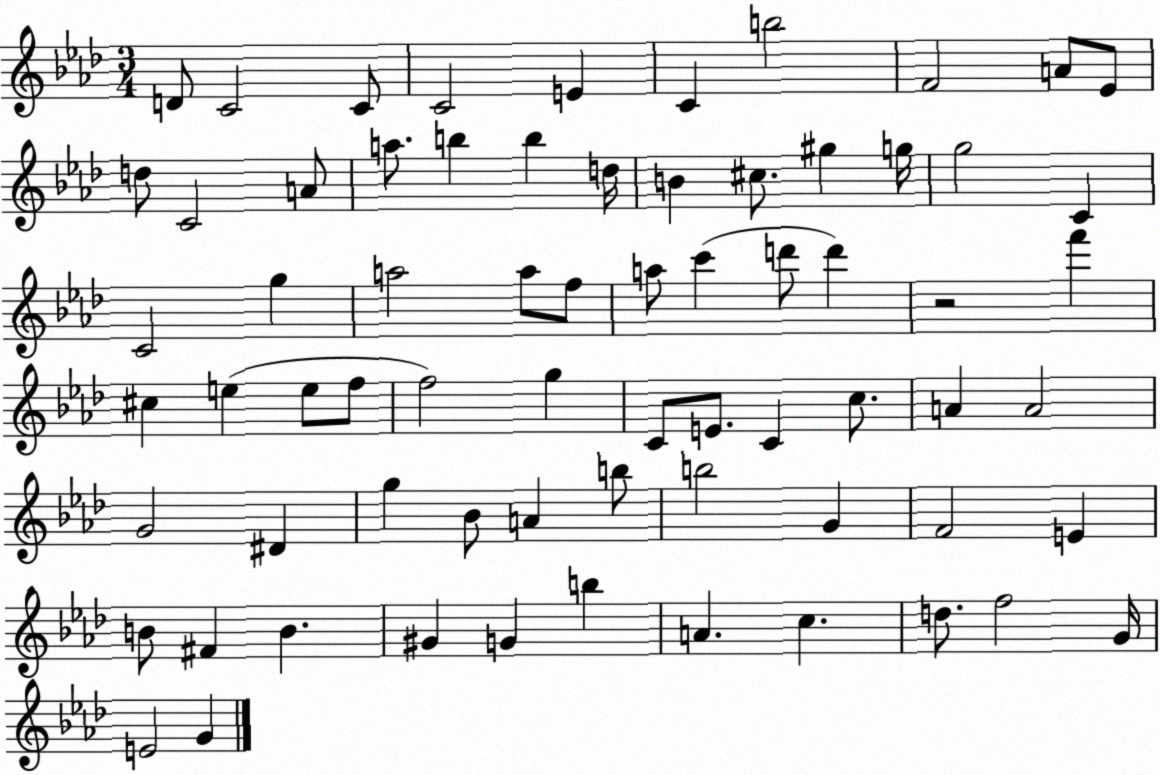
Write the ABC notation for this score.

X:1
T:
M:3/4
L:1/8
K:Ab
=D C4 C | C4 =E2 | C2 =b4 | F4 =A E |
=d C4 =A | =a3/2 =b2 =b2 =d/2 | =B2 ^c3/2 ^g2 =g/2 | g4 C2 |
C4 g2 | =a4 =a f | =a (c'2 =d' =d'2) | z4 f'2 |
^c2 (=e2 =e f | f4) g2 | C =E3/2 C2 c3/2 | =A2 =A4 |
G4 ^D2 | g2 B =A2 =b | =b4 G2 | F4 =E2 |
=B ^F2 =B3 | ^G2 =G2 =b2 | =A3 c3 | =d3/2 f4 G/2 |
=E4 G2 |]